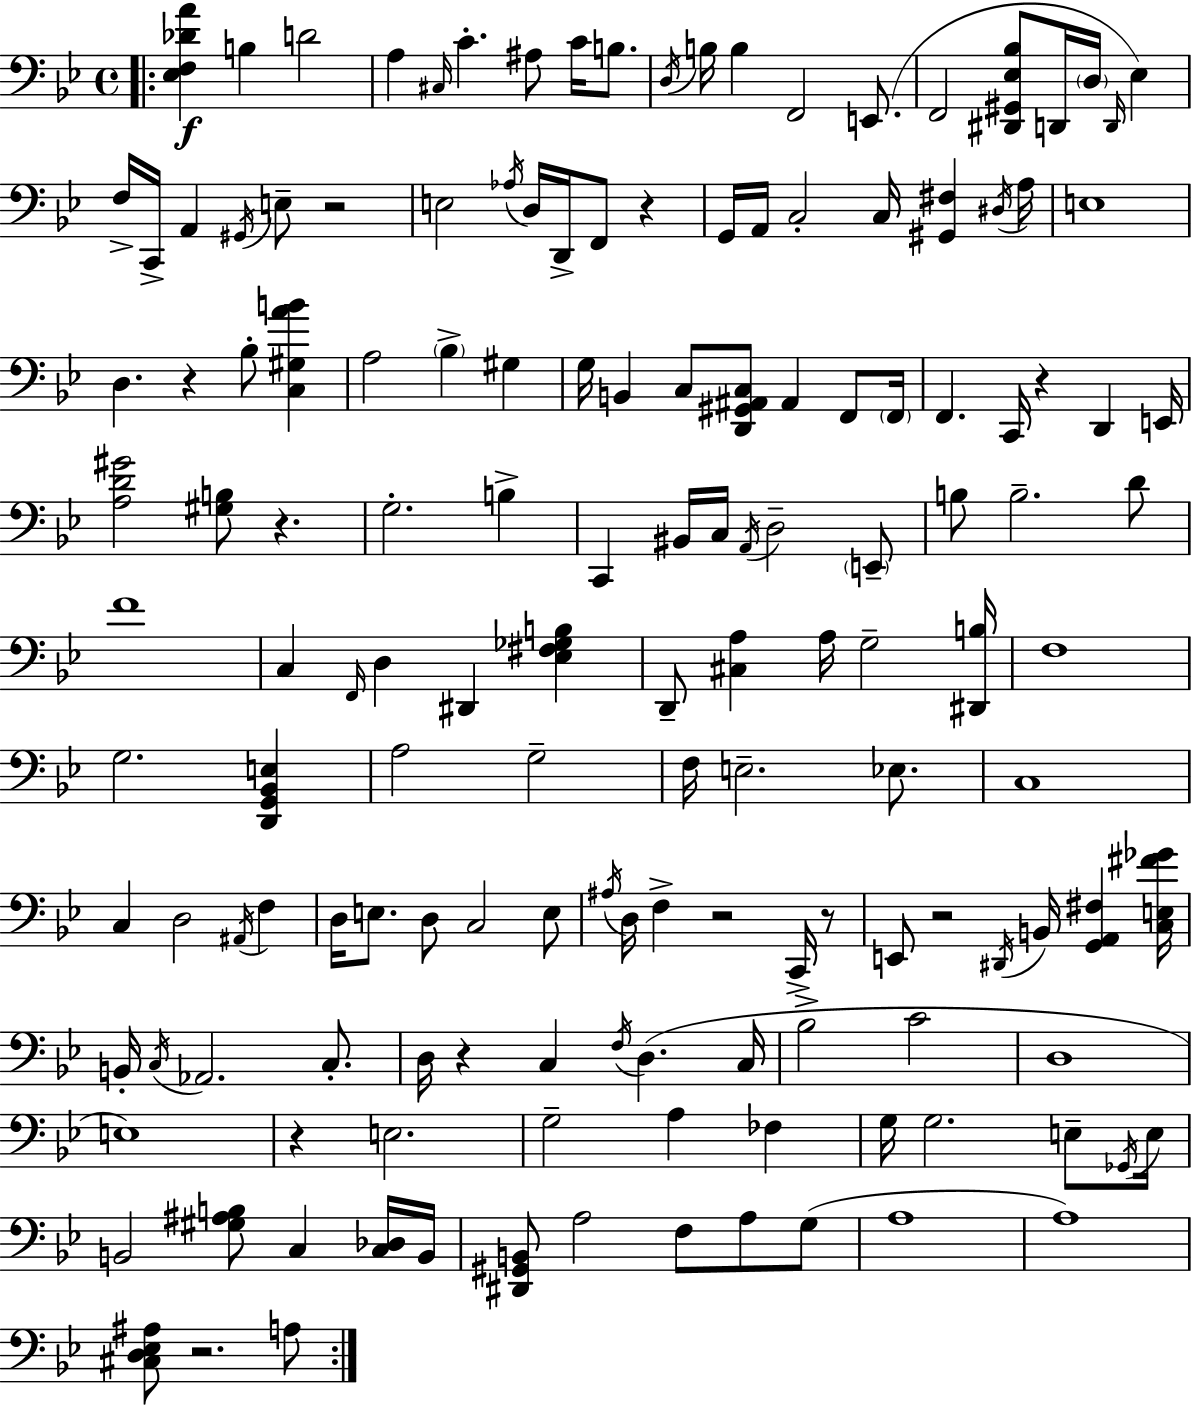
X:1
T:
M:C
L:1/8
K:Gm clef=bass
|: !f![E,F,_DA]2 =B,2 =D4 | A,2 {^C,/2} .=C3 ^A, =C/2 =B,3/2 | {/D,/2} =B,/2 =B,2 F,,4 (=E,,3/2 | F,,4 [^D,,^G,,E,B,] =D,,/2 =D,/2 {=D,,/2} E,2) |
!accent!F,/2 !accent!C,,/2 A,,2 {/^G,,/2} !tenuto!=E, z4 | =E,4 {/_A,/2} D,/2 !accent!D,,/2 F,, z2 | G,,/2 A,,/2 .C,4 C,/2 [^G,,^F,]2 {/^D,/2} A,/2 | =E,8 |
D,3 z2 .B, [C,^G,A=B]2 | A,4 !accent!B,2 ^G,2 | G,/2 =B,,2 C, [D,,^G,,^A,,C,] ^A,,2 F,, F,,/2 | F,,3 C,,/2 z2 D,,2 =E,,/2 |
[A,D^G]4 [^G,=B,] z3 | .G,6 !accent!=B,2 | C,,2 ^B,,/2 C,/2 {/A,,/2} !tenuto!D,4 !tenuto!=E,, | =B, !tenuto!=B,6 D |
F8 | C,2 {F,,/2} D,2 ^D,,2 [E,^F,_G,=B,]2 | !tenuto!D,, [^C,A,]2 A,/2 !tenuto!G,4 [^D,,=B,]/2 | F,8 |
G,6 [D,,G,,B,,=E,]2 | A,4 !tenuto!G,4 | F,/2 !tenuto!=E,6 _E,3/2 | C,8 |
C,2 D,4 {/^A,,/2} F,2 | D,/2 =E,3/2 D, C,4 =E, | {/^A,/2} D,/2 !accent!F,2 z4 !accent!C,,/2 z | =E,, z4 {/^D,,/2} =B,,/2 [G,,A,,^F,]2 [C,=E,^F_G]/2 |
.=B,,/2 {/C,/2} _A,,6 .C,3/2 | D,/2 z2 C,2 {/F,/2} (D,3 C,/2 | !accent!B,4 C4 | D,8 |
=E,8) | z2 =E,6 | !tenuto!G,4 A,2 _F,2 | G,/2 G,6 !tenuto!=E, {/_G,,/2} =E,/2 |
=B,,4 [^G,^A,=B,] C,2 [C,_D,]/2 =B,,/2 | [^D,,^G,,=B,,] A,4 F, A, (=G, | A,8 | A,8) |
[^C,D,E,^A,] z6 =A, :|